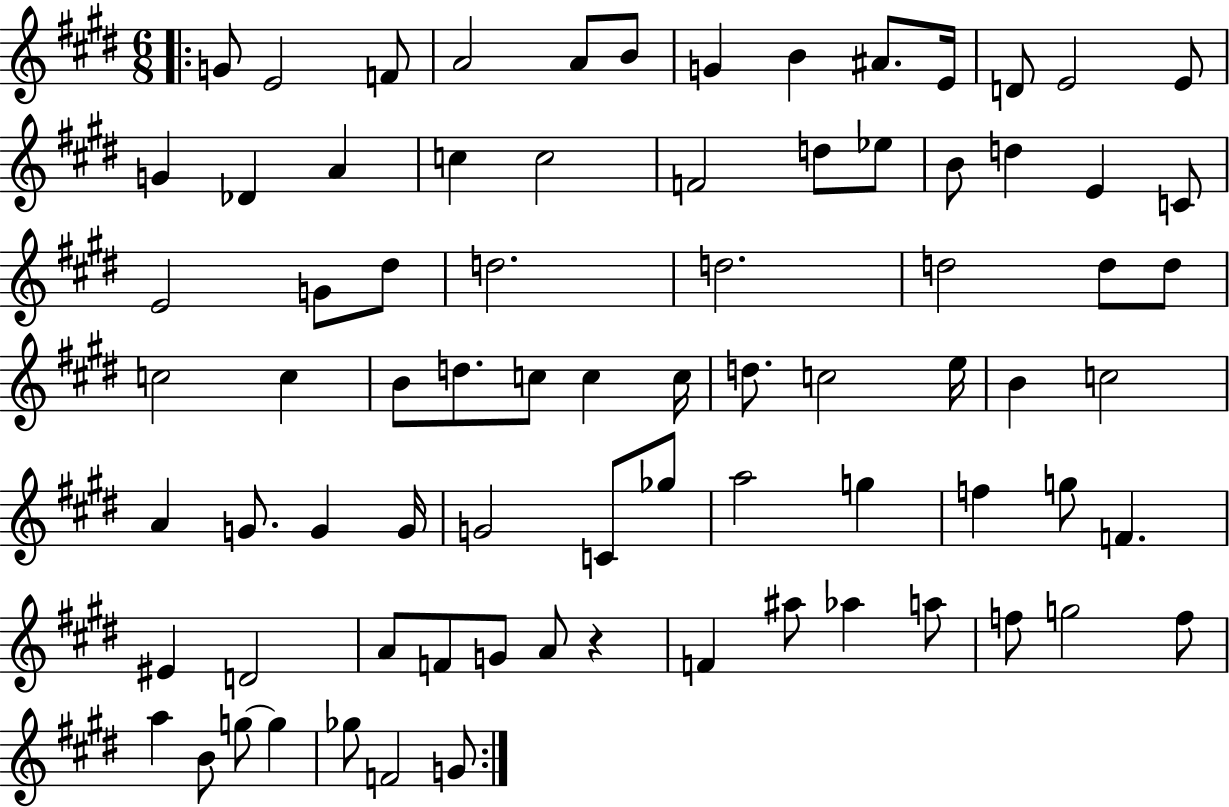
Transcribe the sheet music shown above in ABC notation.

X:1
T:
M:6/8
L:1/8
K:E
|: =G E4 =F | A4 A B | =G2 B2 ^A3/2 E/2 | =D E4 E |
=G2 _D2 A2 | =c2 =c4 | =F4 =d _e | B =d2 E2 =C |
E4 =G d | =d6 | =d6 | =d4 =d =d |
=c4 =c2 | B =d3/2 =c =c2 =c/2 | =d3/2 =c4 e/2 | B2 =c4 |
A2 =G3/2 =G2 =G/2 | =G4 =C _g | a4 =g2 | =f2 =g =F3 |
^E2 =D4 | A =F =G A z2 | =F2 ^a _a2 =a | =f =g4 =f |
a2 B =g- =g2 | _g =F4 =G :|